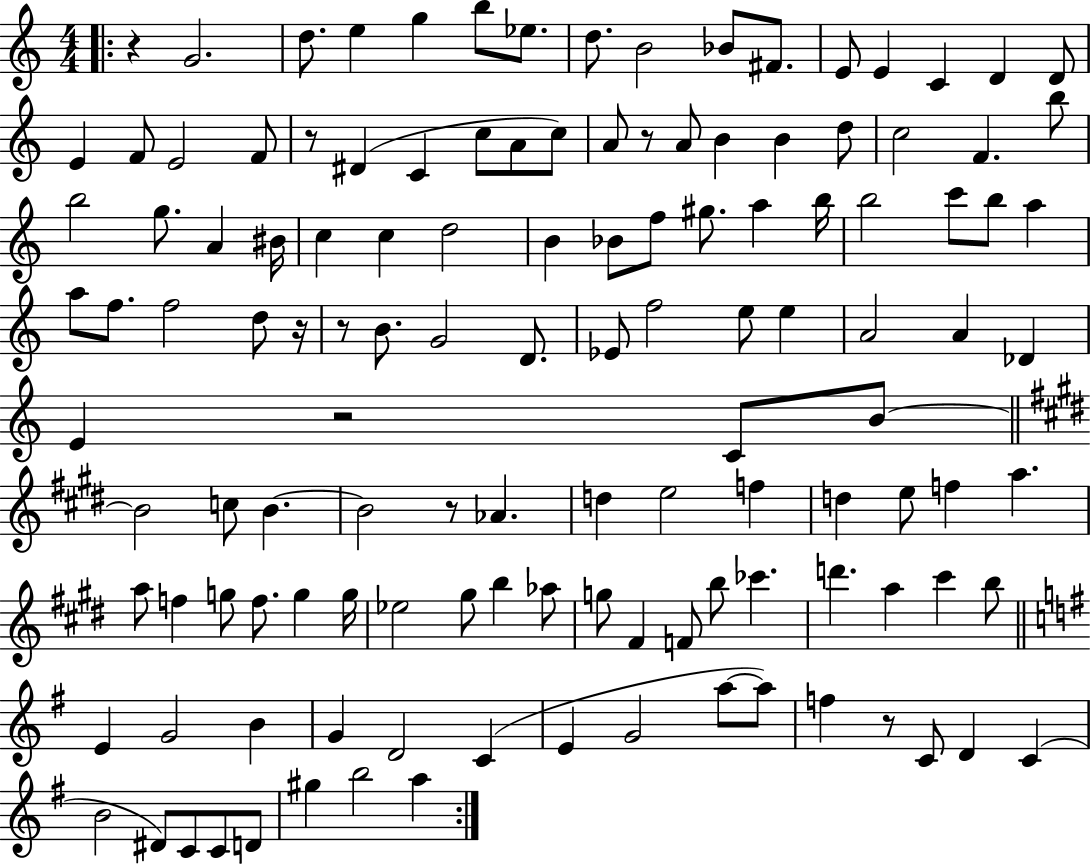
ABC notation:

X:1
T:
M:4/4
L:1/8
K:C
|: z2 G6 | d3/2 e2 g2 b _e3/2 | d3/2 B4 _B ^F3/2 | E E2 C2 D2 D |
E2 F E4 F | z (^D2 C2 c A c) | A z A B2 B2 d | c4 F3 b |
b4 g3/2 A2 ^B/2 | c2 c2 d4 | B2 _B f ^g3/2 a2 =b/2 | b4 c' b a2 |
a f3/2 f4 d z/2 | z B3/2 G4 D3/2 | _E f4 =e =e2 | A4 A2 _D2 |
E2 z4 C B- ||
K:E
B4 =c B3- | B4 z _A3 | =d2 e4 =f2 | =d2 e =f2 a3 |
a =f2 =g =f3/2 =g2 =g/2 | _e4 g b2 _a | =g F2 =F b _c'3 | =d'3 a2 c'2 b ||
K:G
E2 G4 B2 | G2 D4 (C2 | E2 G4 a- a) | =f2 z C D2 (C2 |
B4 ^D) C C =D | ^g2 b4 a2 :|